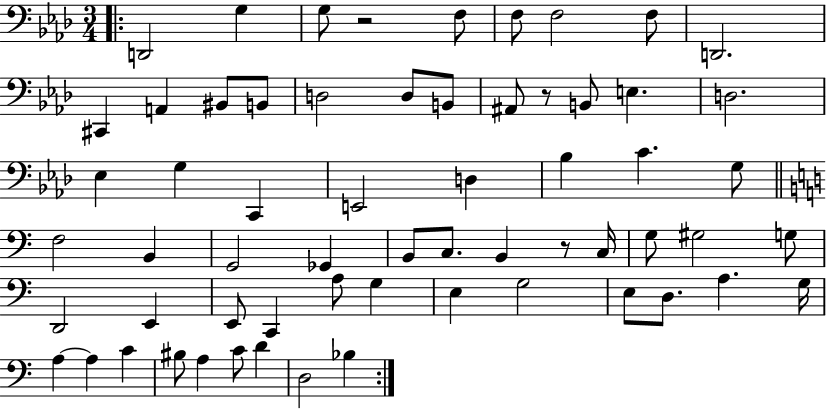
D2/h G3/q G3/e R/h F3/e F3/e F3/h F3/e D2/h. C#2/q A2/q B#2/e B2/e D3/h D3/e B2/e A#2/e R/e B2/e E3/q. D3/h. Eb3/q G3/q C2/q E2/h D3/q Bb3/q C4/q. G3/e F3/h B2/q G2/h Gb2/q B2/e C3/e. B2/q R/e C3/s G3/e G#3/h G3/e D2/h E2/q E2/e C2/q A3/e G3/q E3/q G3/h E3/e D3/e. A3/q. G3/s A3/q A3/q C4/q B#3/e A3/q C4/e D4/q D3/h Bb3/q